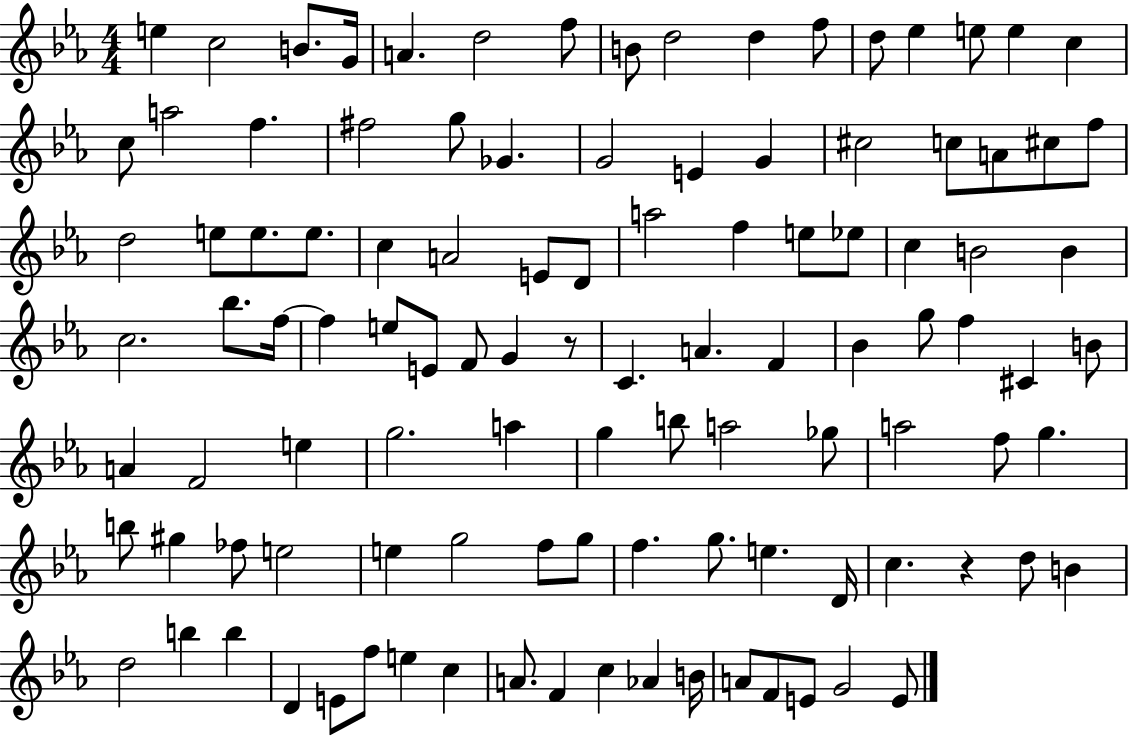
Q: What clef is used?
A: treble